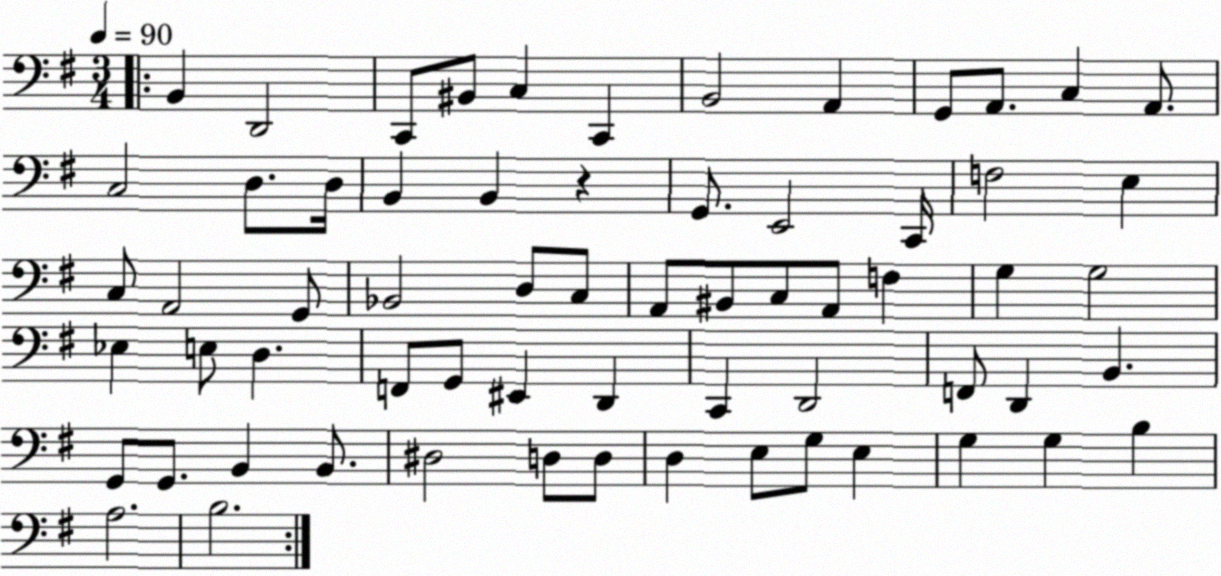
X:1
T:
M:3/4
L:1/8
Q:1/4=90
K:G clef=bass
|: B,,2 D,,4 | C,, ^B,, C,2 C,,2 | B,,4 A,,2 | G,, A,,3/2 C,2 A,,3/2 |
C,4 D,3/2 D,/2 | B,,2 B,,2 z2 | G,,3/2 E,,4 C,,/2 | =F,4 E,2 |
C, A,,4 G,, | _B,,4 D, C, | A,, ^B,, C, A,, =F,2 | G,2 G,4 |
_E,2 =E, D,3 | =F,, G,, ^E,,2 D,,2 | C,,2 D,,4 | =F,, D,,2 B,,3 |
G,, G,,3/2 B,,2 B,,3/2 | ^D,4 =D, =D, | D,2 E, G, E,2 | G,2 G,2 B,2 |
A,6 | B,6 :|